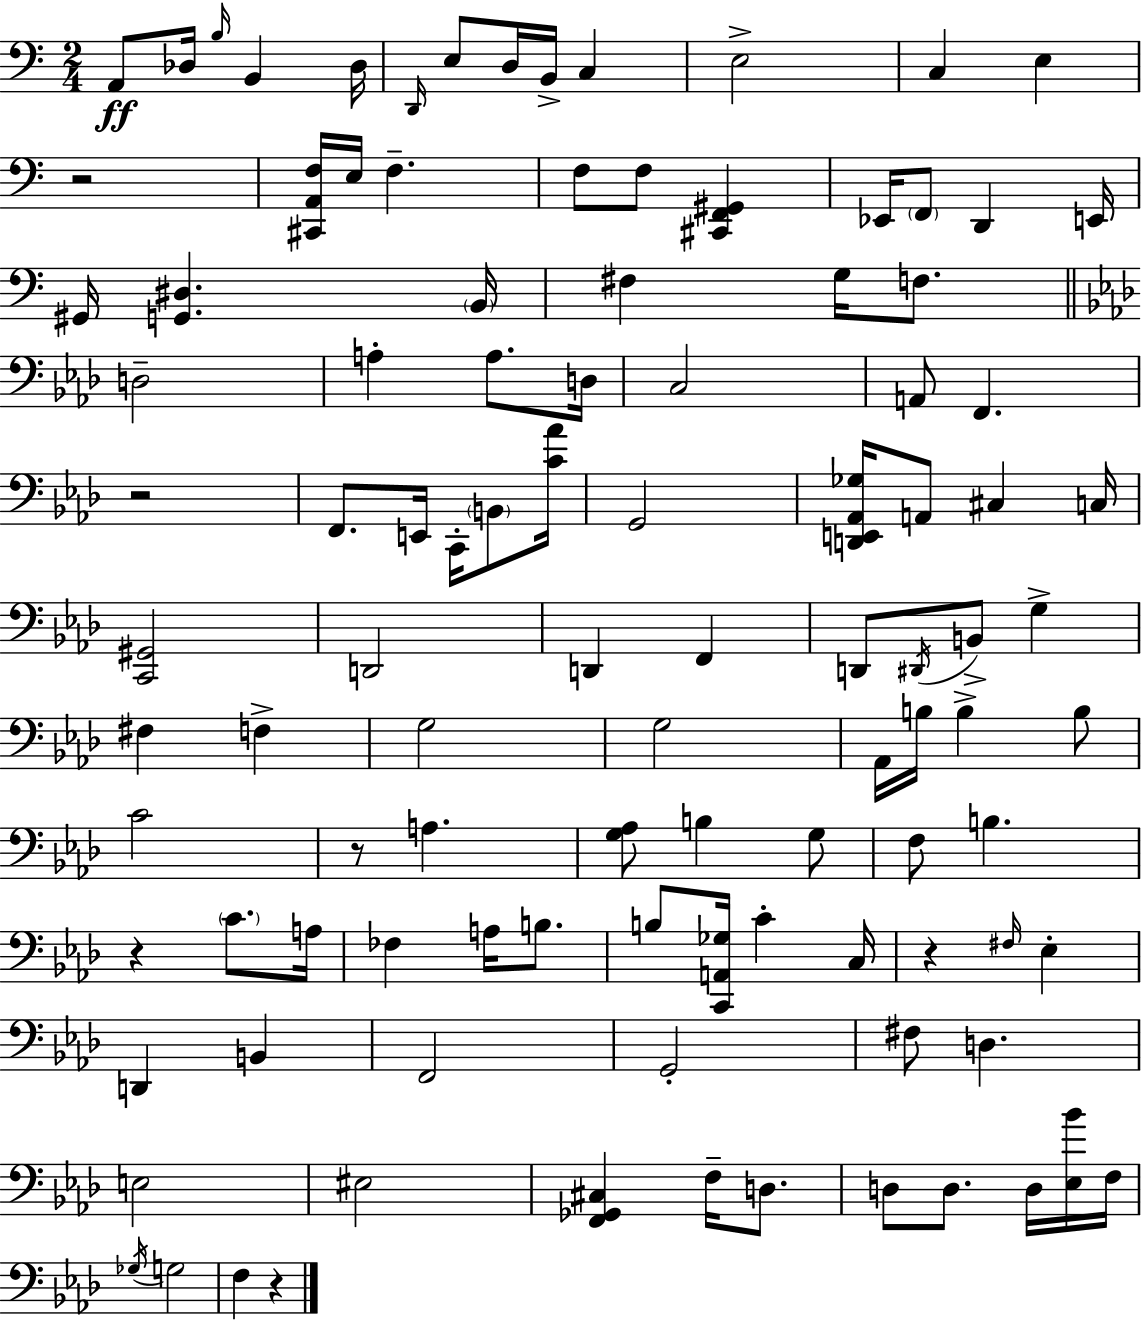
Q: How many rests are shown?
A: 6